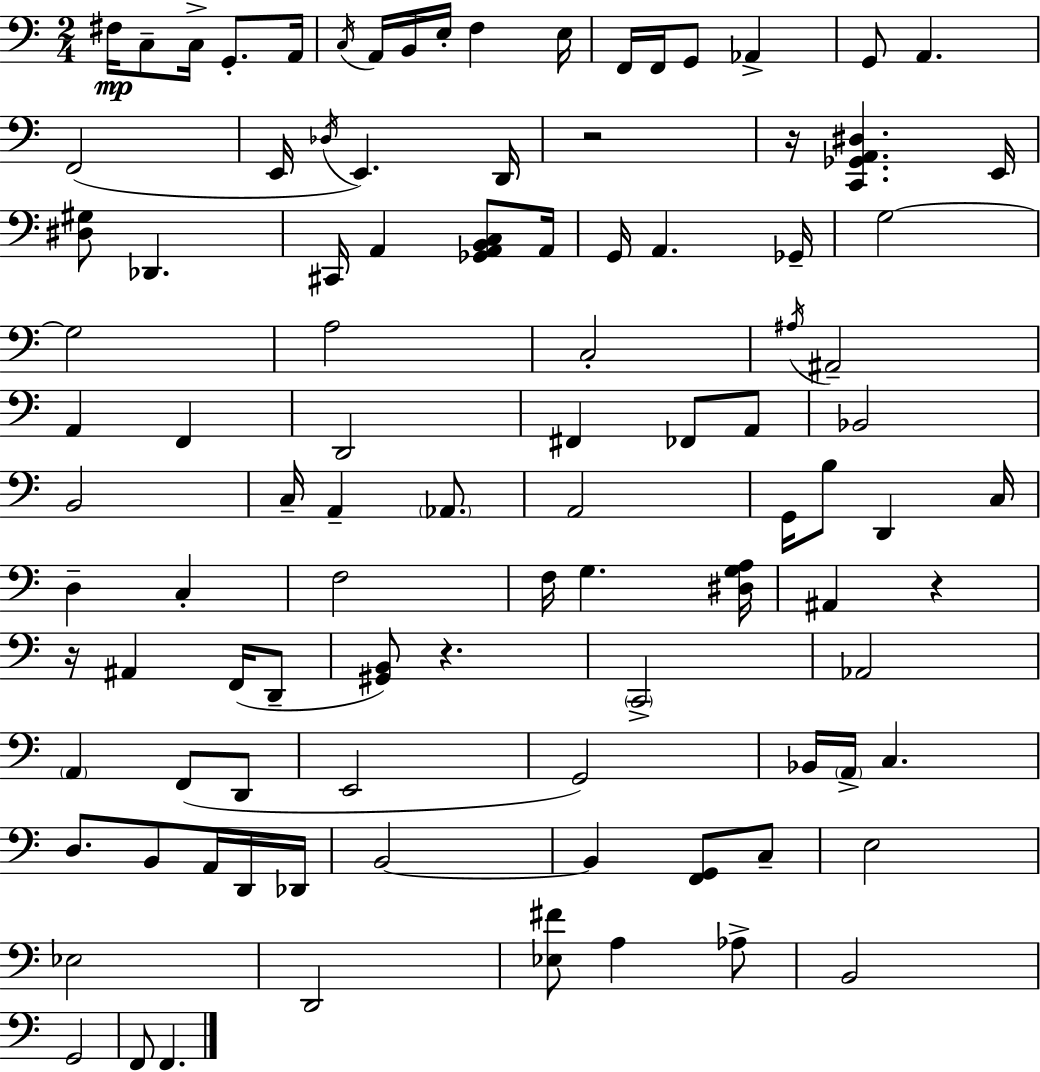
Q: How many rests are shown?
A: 5